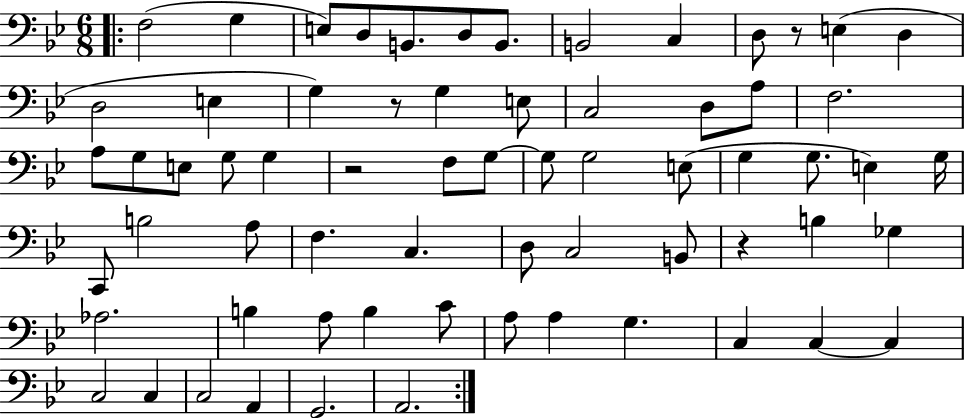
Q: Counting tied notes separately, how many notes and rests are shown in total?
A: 66